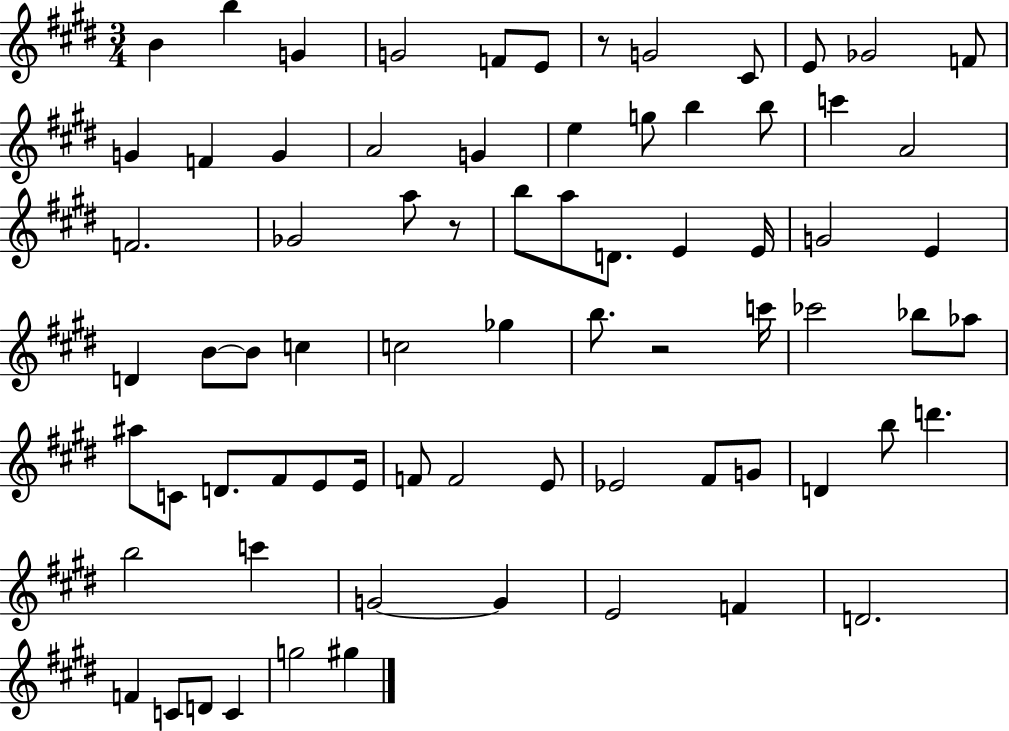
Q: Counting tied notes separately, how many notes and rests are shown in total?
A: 74